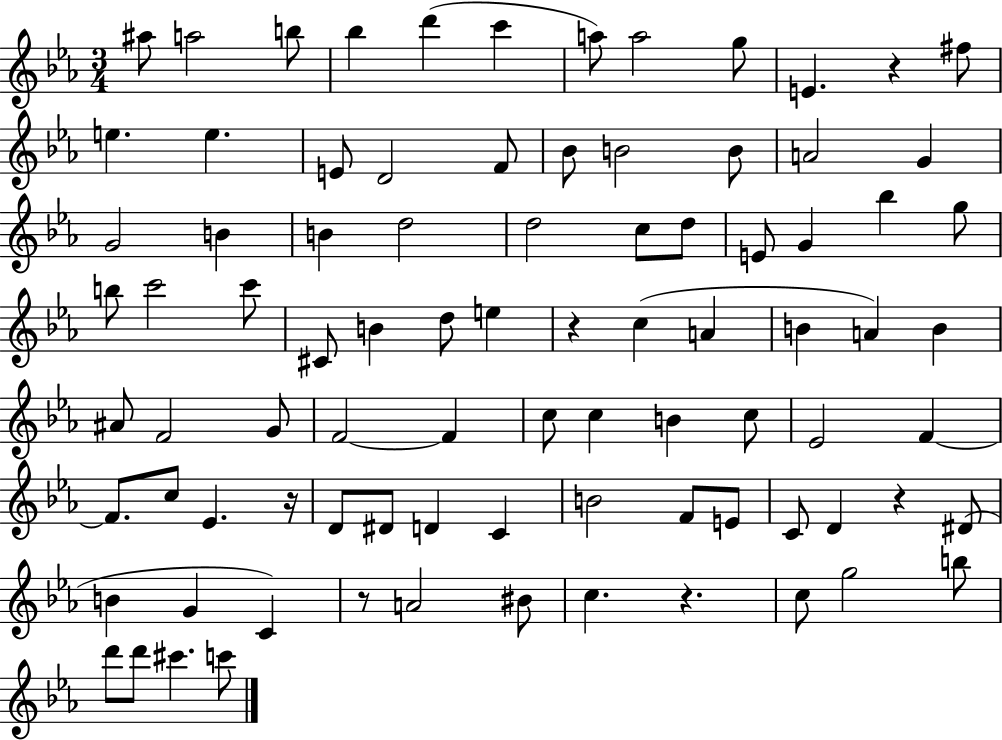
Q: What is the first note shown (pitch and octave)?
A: A#5